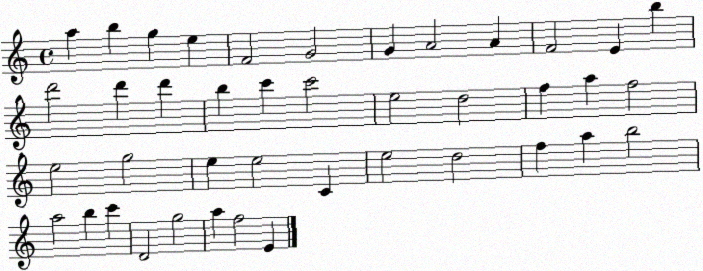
X:1
T:
M:C
L:1/8
K:C
a2 b2 g2 e2 | F4 G4 | G2 A4 A2 | F4 E2 b2 |
d'4 d'2 d'2 | b2 c'2 c'4 | e4 d4 | f2 a2 f4 |
e4 g4 | e2 e4 C2 | e4 d4 | f2 a2 b4 |
a4 b2 c'2 | D4 g4 | a2 f4 E2 |]